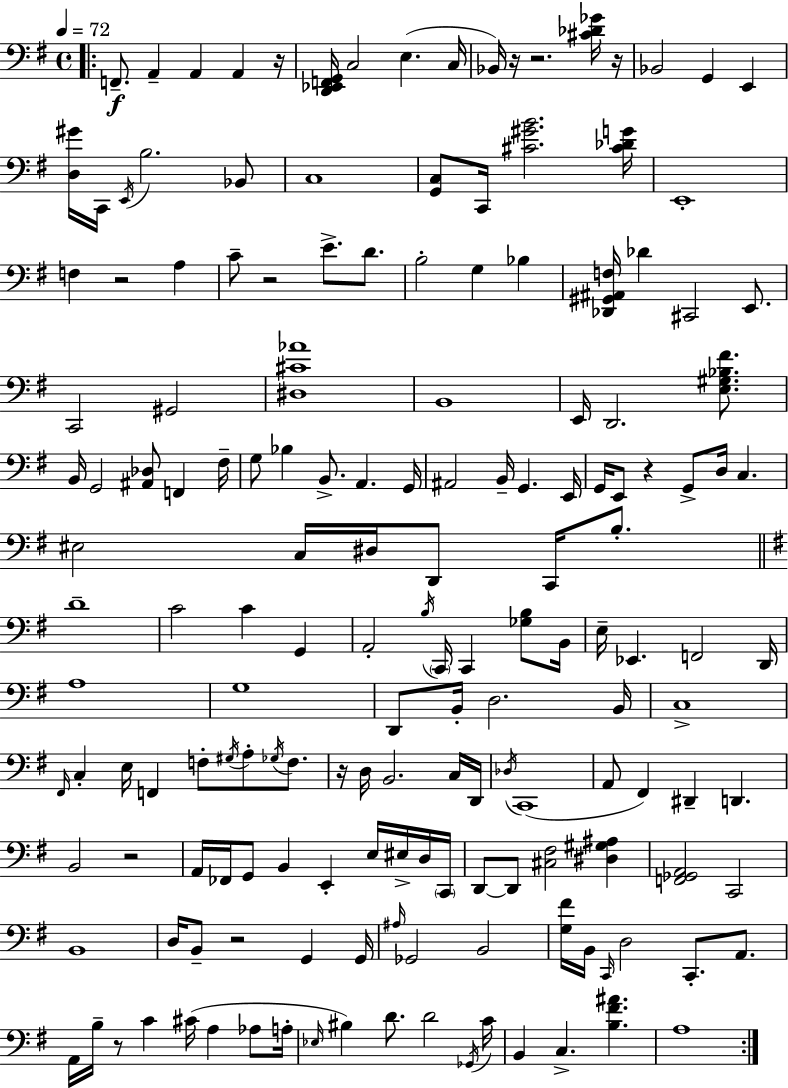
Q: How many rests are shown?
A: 11